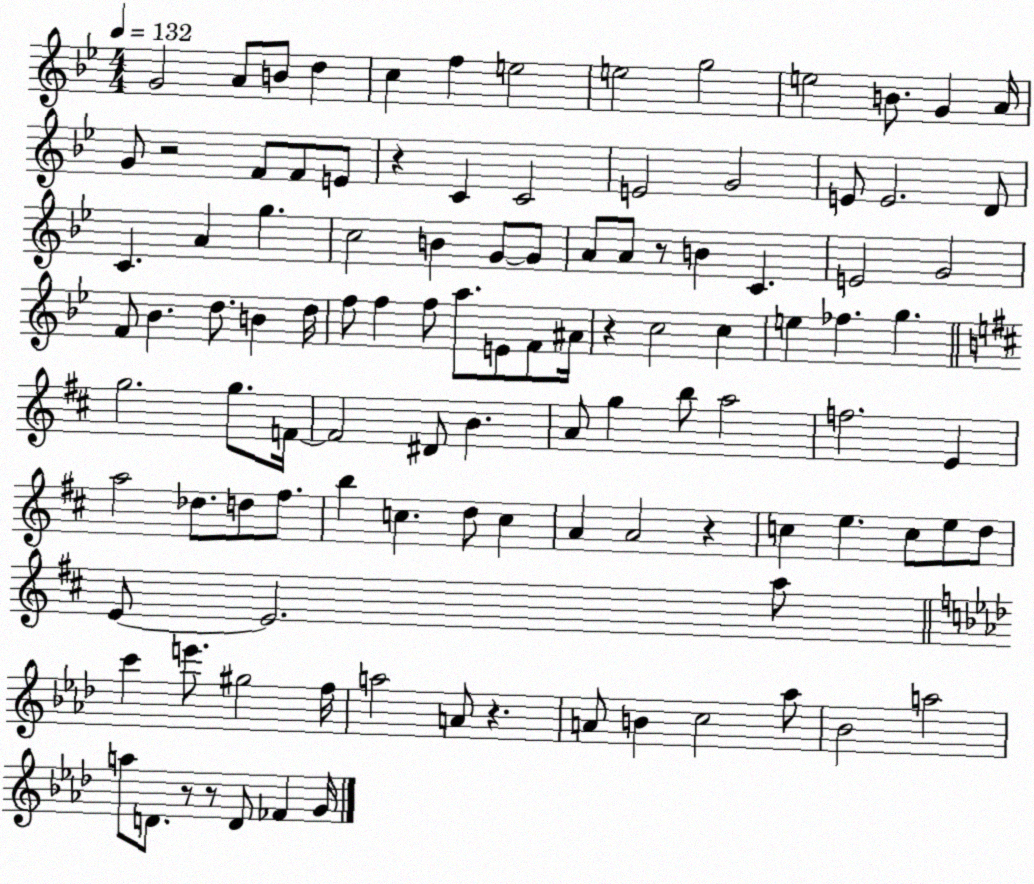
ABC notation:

X:1
T:
M:4/4
L:1/8
Q:1/4=132
K:Bb
G4 A =B d2 | c2 f2 =e4 | =e4 g4 | =e4 =B3/2 G2 A/2 |
G z4 F F =E | z2 C2 C4 | =E4 G4 | =E =E6 D |
C3 A2 g3 | c4 =B2 G- G | A A z =B2 C3 | =E4 G4 |
F B3 d3/2 =B2 d/2 | f f2 f a3/2 =E F ^A/2 | z2 c4 c2 | =e2 _f3 g3 ||
K:D
g6 g3/2 =F/2- | =F4 ^D B3 | A g2 b a4 | =f6 E2 |
a4 _d3/2 =d f3/2 | b2 =c3 d =c2 | A2 A4 z2 | =c2 e3 =c e d |
E- E6 a ||
K:Fm
c'2 =e'3/2 ^g4 f/2 | =a4 =A z3 | =A =B2 c4 _a | B4 =a4 |
=a =D3/2 z z =D _F2 G/2 |]